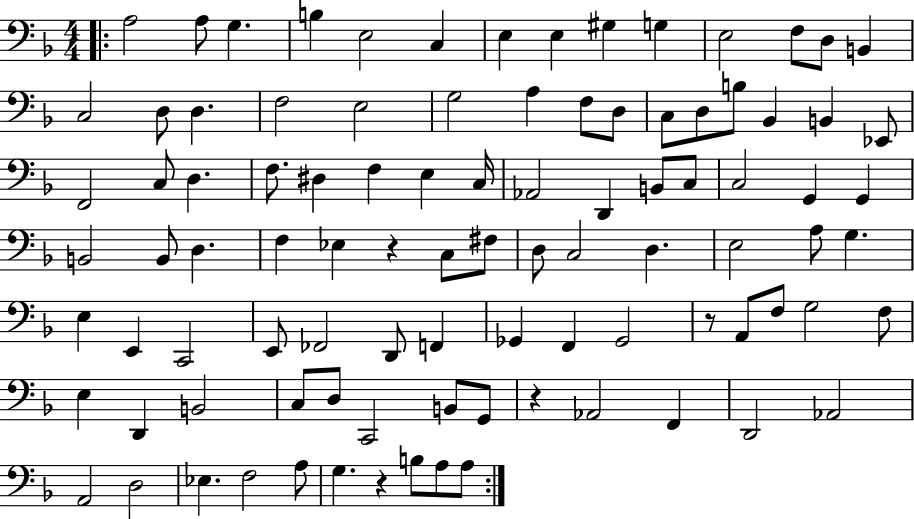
{
  \clef bass
  \numericTimeSignature
  \time 4/4
  \key f \major
  \repeat volta 2 { \bar ".|:" a2 a8 g4. | b4 e2 c4 | e4 e4 gis4 g4 | e2 f8 d8 b,4 | \break c2 d8 d4. | f2 e2 | g2 a4 f8 d8 | c8 d8 b8 bes,4 b,4 ees,8 | \break f,2 c8 d4. | f8. dis4 f4 e4 c16 | aes,2 d,4 b,8 c8 | c2 g,4 g,4 | \break b,2 b,8 d4. | f4 ees4 r4 c8 fis8 | d8 c2 d4. | e2 a8 g4. | \break e4 e,4 c,2 | e,8 fes,2 d,8 f,4 | ges,4 f,4 ges,2 | r8 a,8 f8 g2 f8 | \break e4 d,4 b,2 | c8 d8 c,2 b,8 g,8 | r4 aes,2 f,4 | d,2 aes,2 | \break a,2 d2 | ees4. f2 a8 | g4. r4 b8 a8 a8 | }
}